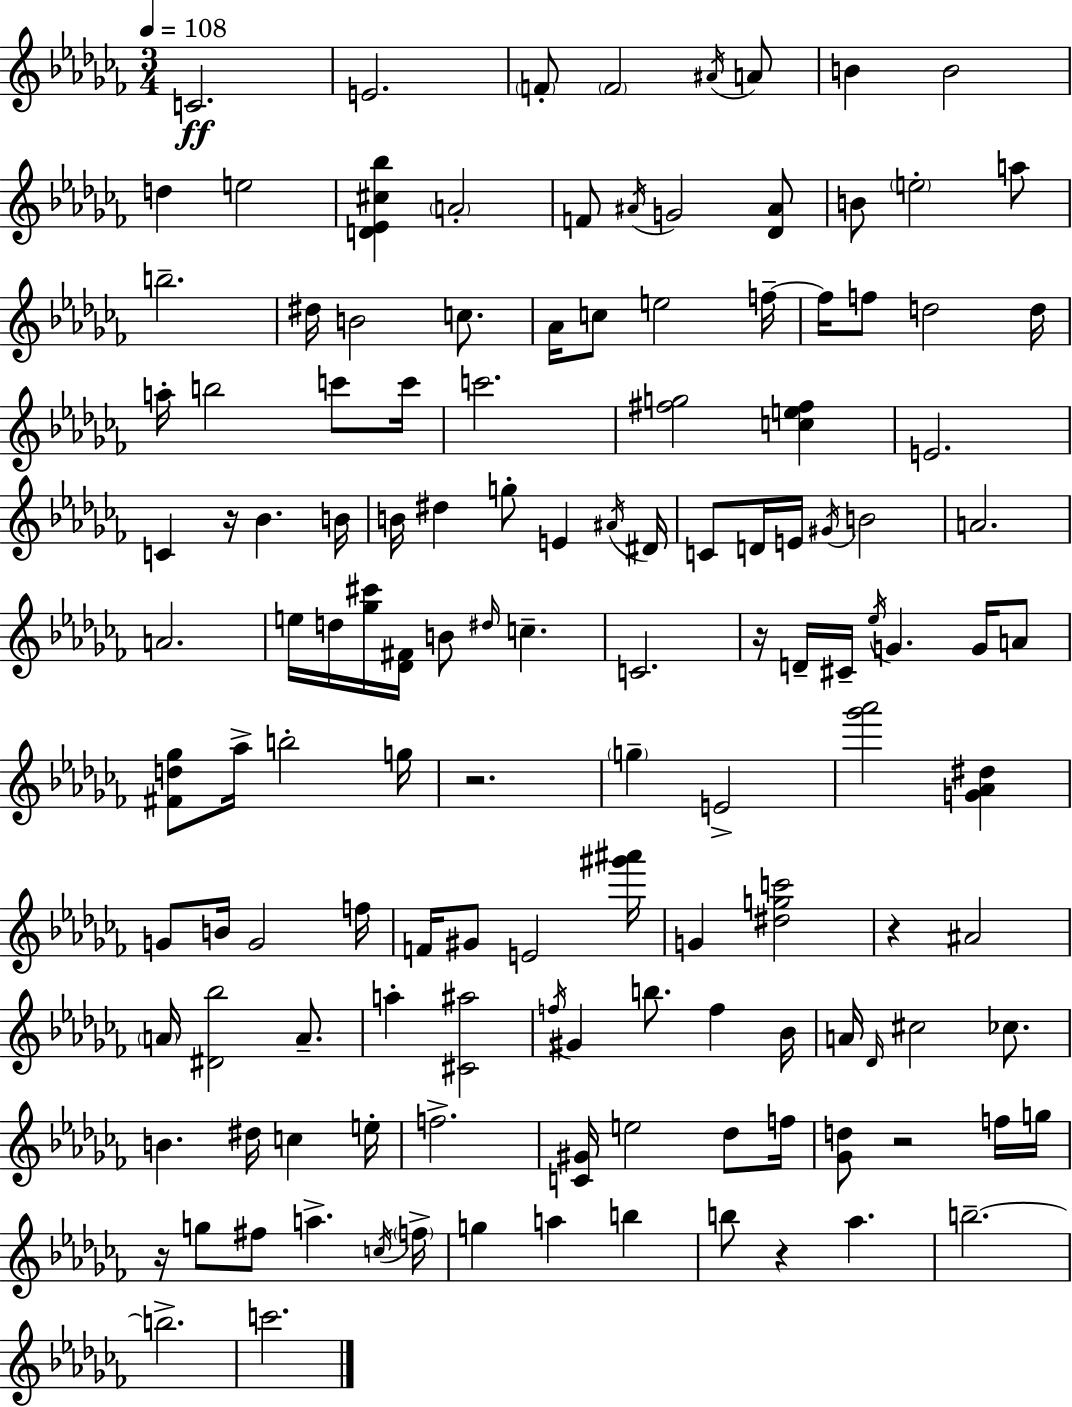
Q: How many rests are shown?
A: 7